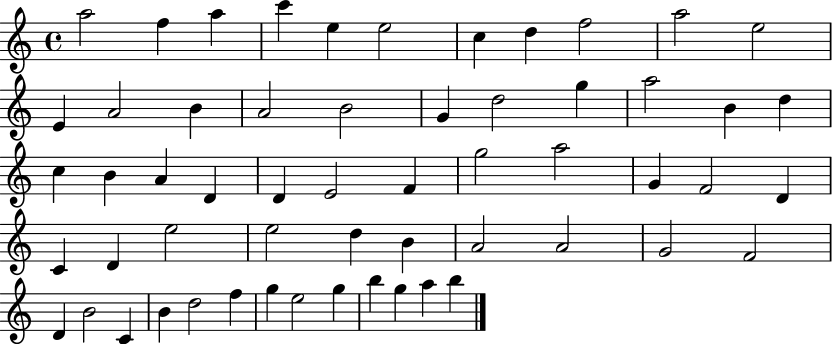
X:1
T:
M:C
L:1/8
K:C
a4 f2 a2 | c'2 e2 e4 | c2 d2 f4 | a4 e4 |
E2 A4 B2 | A4 B4 | G2 d4 g2 | a4 B2 d2 |
c2 B2 A2 D2 | D2 E4 F2 | g4 a4 | G2 F4 D2 |
C2 D2 e4 | e4 d2 B2 | A4 A4 | G4 F4 |
D2 B4 C2 | B2 d4 f2 | g2 e4 g2 | b2 g2 a2 b2 |]